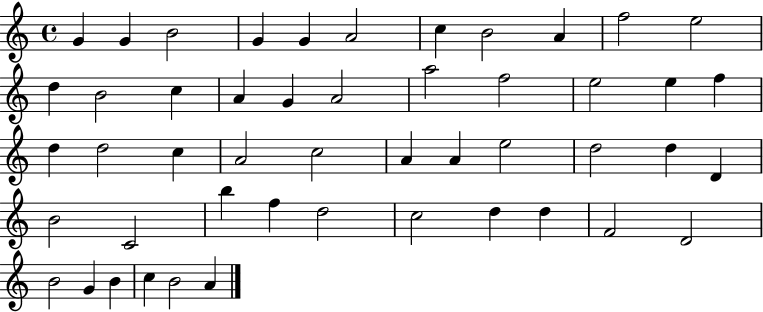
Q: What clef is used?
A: treble